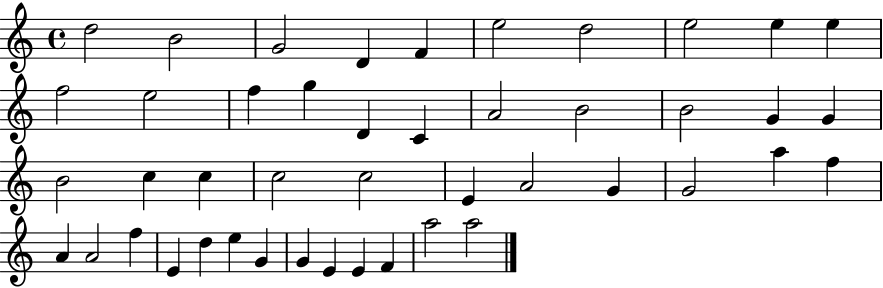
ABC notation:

X:1
T:
M:C
L:1/8
K:C
d4 B4 | G4 D2 F2 | e4 d4 | e4 e2 e2 |
f4 e4 | f2 g2 D2 C2 | A4 B4 | B4 G2 G2 |
B4 c2 c2 | c4 c4 | E2 A4 G2 | G4 a2 f2 |
A2 A4 f2 | E2 d2 e2 G2 | G2 E2 E2 F2 | a4 a4 |]